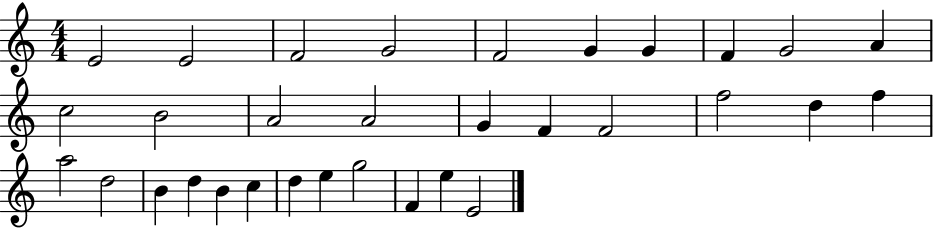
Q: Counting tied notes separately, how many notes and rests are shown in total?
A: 32